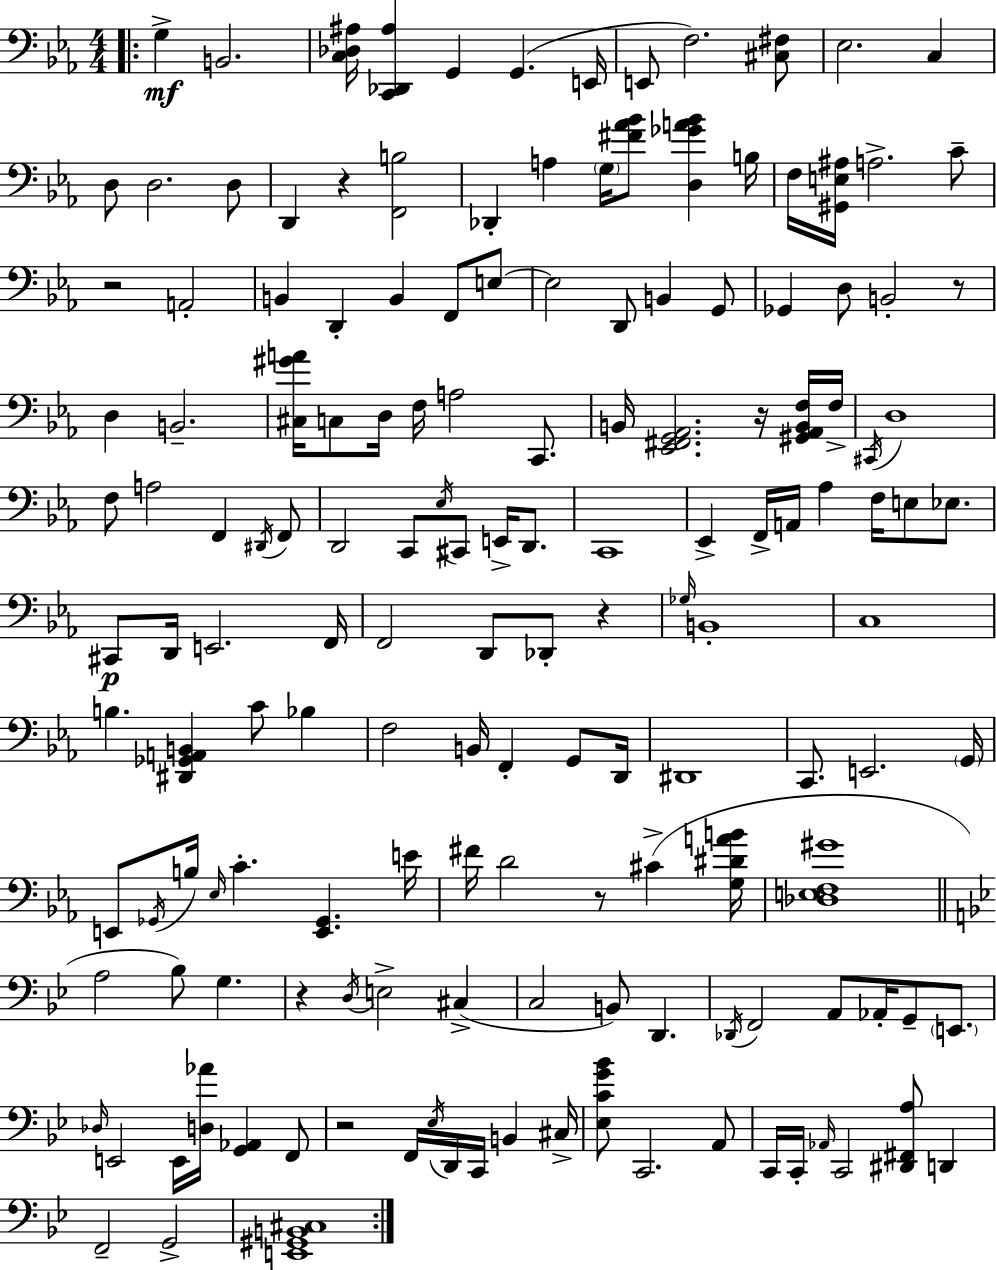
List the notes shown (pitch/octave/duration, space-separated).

G3/q B2/h. [C3,Db3,A#3]/s [C2,Db2,A#3]/q G2/q G2/q. E2/s E2/e F3/h. [C#3,F#3]/e Eb3/h. C3/q D3/e D3/h. D3/e D2/q R/q [F2,B3]/h Db2/q A3/q G3/s [F#4,Ab4,Bb4]/e [D3,Gb4,A4,Bb4]/q B3/s F3/s [G#2,E3,A#3]/s A3/h. C4/e R/h A2/h B2/q D2/q B2/q F2/e E3/e E3/h D2/e B2/q G2/e Gb2/q D3/e B2/h R/e D3/q B2/h. [C#3,G#4,A4]/s C3/e D3/s F3/s A3/h C2/e. B2/s [Eb2,F#2,G2,Ab2]/h. R/s [G#2,Ab2,B2,F3]/s F3/s {C#2/s} D3/w F3/e A3/h F2/q {D#2/s} F2/e D2/h C2/e {Eb3/s} C#2/e E2/s D2/e. C2/w Eb2/q F2/s A2/s Ab3/q F3/s E3/e Eb3/e. C#2/e D2/s E2/h. F2/s F2/h D2/e Db2/e R/q {Gb3/s} B2/w C3/w B3/q. [D#2,Gb2,A2,B2]/q C4/e Bb3/q F3/h B2/s F2/q G2/e D2/s D#2/w C2/e. E2/h. G2/s E2/e {Gb2/s} B3/s {Eb3/s} C4/q. [E2,Gb2]/q. E4/s F#4/s D4/h R/e C#4/q [G3,D#4,A4,B4]/s [Db3,E3,F3,G#4]/w A3/h Bb3/e G3/q. R/q {D3/s} E3/h C#3/q C3/h B2/e D2/q. {Db2/s} F2/h A2/e Ab2/s G2/e E2/e. {Db3/s} E2/h E2/s [D3,Ab4]/s [G2,Ab2]/q F2/e R/h F2/s {Eb3/s} D2/s C2/s B2/q C#3/s [Eb3,C4,G4,Bb4]/e C2/h. A2/e C2/s C2/s {Ab2/s} C2/h [D#2,F#2,A3]/e D2/q F2/h G2/h [E2,G#2,B2,C#3]/w